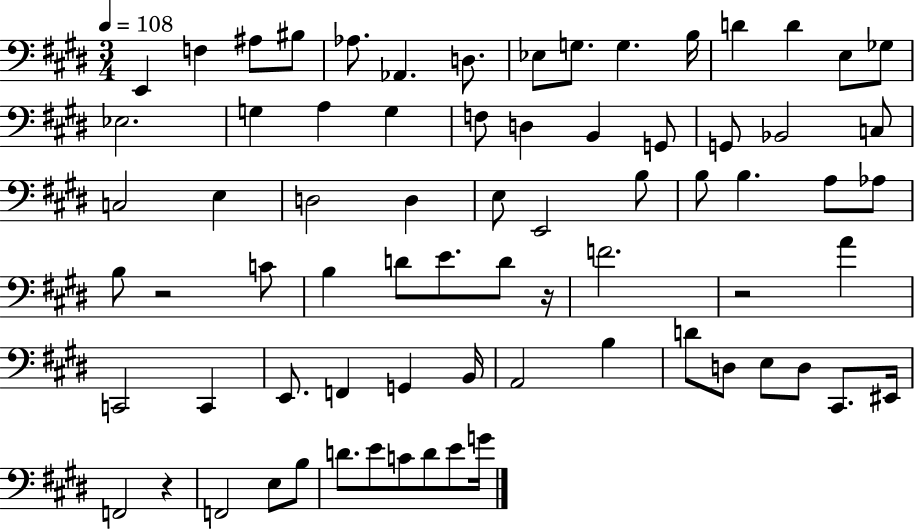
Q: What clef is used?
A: bass